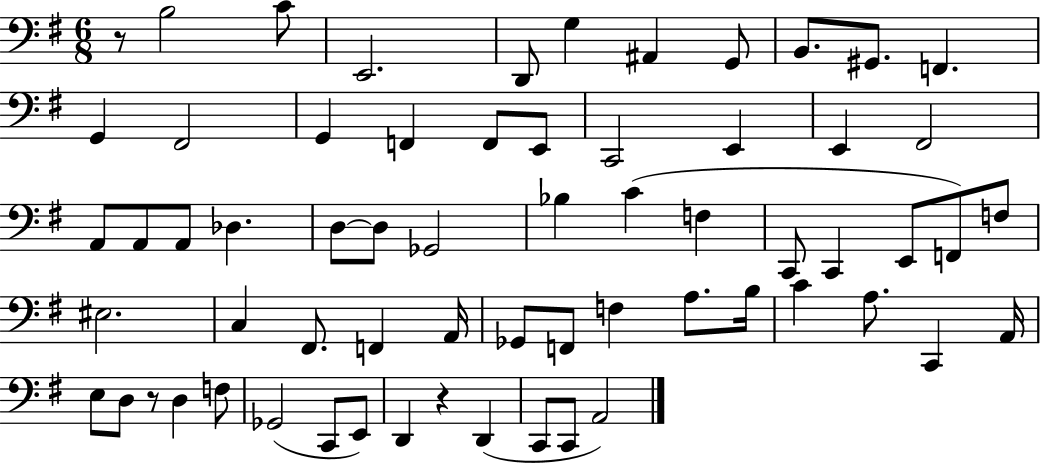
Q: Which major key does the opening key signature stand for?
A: G major